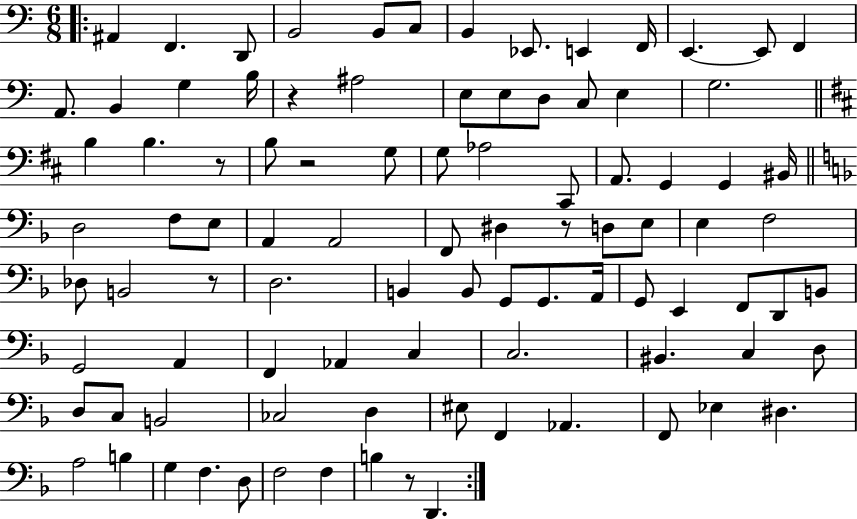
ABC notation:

X:1
T:
M:6/8
L:1/8
K:C clef=bass
|: ^A,,2 F,,3 D,, | B,,4 B,, C, | B,,2 _E,,3/2 =E,,2 F,,/2 | E,,3- E,, F,,2 |
A,,3/2 B,,2 G,2 B,/2 | z2 ^A,4 | E, E, D, C, E,2 | G,6 ||
K:D clef=bass
B,2 B,3 z | B, z4 G, | G, _A,4 C,, | A,,3/2 G,,2 G,,2 ^B,,/2 ||
K:Dm clef=bass
D,4 F, E, | A,,2 A,,4 | F,, ^D,2 z =D, E, | E,2 F,4 |
_D, =B,,4 z | D,6 | =B,,2 =B,, G,, G,,3/2 A,,/2 | G,, E,,2 F,, D,, =B,, |
G,,4 A,,2 | F,,2 _A,,2 C,2 | C,6 | ^B,,3 C,2 D, |
D, C, =B,,4 | _C,4 D,2 | ^E, F,,2 _A,,3 | F,, _E,2 ^D,3 |
A,4 =B,2 | G,2 F,3 D, | F,4 F,2 | =B,2 z D,,3 :|